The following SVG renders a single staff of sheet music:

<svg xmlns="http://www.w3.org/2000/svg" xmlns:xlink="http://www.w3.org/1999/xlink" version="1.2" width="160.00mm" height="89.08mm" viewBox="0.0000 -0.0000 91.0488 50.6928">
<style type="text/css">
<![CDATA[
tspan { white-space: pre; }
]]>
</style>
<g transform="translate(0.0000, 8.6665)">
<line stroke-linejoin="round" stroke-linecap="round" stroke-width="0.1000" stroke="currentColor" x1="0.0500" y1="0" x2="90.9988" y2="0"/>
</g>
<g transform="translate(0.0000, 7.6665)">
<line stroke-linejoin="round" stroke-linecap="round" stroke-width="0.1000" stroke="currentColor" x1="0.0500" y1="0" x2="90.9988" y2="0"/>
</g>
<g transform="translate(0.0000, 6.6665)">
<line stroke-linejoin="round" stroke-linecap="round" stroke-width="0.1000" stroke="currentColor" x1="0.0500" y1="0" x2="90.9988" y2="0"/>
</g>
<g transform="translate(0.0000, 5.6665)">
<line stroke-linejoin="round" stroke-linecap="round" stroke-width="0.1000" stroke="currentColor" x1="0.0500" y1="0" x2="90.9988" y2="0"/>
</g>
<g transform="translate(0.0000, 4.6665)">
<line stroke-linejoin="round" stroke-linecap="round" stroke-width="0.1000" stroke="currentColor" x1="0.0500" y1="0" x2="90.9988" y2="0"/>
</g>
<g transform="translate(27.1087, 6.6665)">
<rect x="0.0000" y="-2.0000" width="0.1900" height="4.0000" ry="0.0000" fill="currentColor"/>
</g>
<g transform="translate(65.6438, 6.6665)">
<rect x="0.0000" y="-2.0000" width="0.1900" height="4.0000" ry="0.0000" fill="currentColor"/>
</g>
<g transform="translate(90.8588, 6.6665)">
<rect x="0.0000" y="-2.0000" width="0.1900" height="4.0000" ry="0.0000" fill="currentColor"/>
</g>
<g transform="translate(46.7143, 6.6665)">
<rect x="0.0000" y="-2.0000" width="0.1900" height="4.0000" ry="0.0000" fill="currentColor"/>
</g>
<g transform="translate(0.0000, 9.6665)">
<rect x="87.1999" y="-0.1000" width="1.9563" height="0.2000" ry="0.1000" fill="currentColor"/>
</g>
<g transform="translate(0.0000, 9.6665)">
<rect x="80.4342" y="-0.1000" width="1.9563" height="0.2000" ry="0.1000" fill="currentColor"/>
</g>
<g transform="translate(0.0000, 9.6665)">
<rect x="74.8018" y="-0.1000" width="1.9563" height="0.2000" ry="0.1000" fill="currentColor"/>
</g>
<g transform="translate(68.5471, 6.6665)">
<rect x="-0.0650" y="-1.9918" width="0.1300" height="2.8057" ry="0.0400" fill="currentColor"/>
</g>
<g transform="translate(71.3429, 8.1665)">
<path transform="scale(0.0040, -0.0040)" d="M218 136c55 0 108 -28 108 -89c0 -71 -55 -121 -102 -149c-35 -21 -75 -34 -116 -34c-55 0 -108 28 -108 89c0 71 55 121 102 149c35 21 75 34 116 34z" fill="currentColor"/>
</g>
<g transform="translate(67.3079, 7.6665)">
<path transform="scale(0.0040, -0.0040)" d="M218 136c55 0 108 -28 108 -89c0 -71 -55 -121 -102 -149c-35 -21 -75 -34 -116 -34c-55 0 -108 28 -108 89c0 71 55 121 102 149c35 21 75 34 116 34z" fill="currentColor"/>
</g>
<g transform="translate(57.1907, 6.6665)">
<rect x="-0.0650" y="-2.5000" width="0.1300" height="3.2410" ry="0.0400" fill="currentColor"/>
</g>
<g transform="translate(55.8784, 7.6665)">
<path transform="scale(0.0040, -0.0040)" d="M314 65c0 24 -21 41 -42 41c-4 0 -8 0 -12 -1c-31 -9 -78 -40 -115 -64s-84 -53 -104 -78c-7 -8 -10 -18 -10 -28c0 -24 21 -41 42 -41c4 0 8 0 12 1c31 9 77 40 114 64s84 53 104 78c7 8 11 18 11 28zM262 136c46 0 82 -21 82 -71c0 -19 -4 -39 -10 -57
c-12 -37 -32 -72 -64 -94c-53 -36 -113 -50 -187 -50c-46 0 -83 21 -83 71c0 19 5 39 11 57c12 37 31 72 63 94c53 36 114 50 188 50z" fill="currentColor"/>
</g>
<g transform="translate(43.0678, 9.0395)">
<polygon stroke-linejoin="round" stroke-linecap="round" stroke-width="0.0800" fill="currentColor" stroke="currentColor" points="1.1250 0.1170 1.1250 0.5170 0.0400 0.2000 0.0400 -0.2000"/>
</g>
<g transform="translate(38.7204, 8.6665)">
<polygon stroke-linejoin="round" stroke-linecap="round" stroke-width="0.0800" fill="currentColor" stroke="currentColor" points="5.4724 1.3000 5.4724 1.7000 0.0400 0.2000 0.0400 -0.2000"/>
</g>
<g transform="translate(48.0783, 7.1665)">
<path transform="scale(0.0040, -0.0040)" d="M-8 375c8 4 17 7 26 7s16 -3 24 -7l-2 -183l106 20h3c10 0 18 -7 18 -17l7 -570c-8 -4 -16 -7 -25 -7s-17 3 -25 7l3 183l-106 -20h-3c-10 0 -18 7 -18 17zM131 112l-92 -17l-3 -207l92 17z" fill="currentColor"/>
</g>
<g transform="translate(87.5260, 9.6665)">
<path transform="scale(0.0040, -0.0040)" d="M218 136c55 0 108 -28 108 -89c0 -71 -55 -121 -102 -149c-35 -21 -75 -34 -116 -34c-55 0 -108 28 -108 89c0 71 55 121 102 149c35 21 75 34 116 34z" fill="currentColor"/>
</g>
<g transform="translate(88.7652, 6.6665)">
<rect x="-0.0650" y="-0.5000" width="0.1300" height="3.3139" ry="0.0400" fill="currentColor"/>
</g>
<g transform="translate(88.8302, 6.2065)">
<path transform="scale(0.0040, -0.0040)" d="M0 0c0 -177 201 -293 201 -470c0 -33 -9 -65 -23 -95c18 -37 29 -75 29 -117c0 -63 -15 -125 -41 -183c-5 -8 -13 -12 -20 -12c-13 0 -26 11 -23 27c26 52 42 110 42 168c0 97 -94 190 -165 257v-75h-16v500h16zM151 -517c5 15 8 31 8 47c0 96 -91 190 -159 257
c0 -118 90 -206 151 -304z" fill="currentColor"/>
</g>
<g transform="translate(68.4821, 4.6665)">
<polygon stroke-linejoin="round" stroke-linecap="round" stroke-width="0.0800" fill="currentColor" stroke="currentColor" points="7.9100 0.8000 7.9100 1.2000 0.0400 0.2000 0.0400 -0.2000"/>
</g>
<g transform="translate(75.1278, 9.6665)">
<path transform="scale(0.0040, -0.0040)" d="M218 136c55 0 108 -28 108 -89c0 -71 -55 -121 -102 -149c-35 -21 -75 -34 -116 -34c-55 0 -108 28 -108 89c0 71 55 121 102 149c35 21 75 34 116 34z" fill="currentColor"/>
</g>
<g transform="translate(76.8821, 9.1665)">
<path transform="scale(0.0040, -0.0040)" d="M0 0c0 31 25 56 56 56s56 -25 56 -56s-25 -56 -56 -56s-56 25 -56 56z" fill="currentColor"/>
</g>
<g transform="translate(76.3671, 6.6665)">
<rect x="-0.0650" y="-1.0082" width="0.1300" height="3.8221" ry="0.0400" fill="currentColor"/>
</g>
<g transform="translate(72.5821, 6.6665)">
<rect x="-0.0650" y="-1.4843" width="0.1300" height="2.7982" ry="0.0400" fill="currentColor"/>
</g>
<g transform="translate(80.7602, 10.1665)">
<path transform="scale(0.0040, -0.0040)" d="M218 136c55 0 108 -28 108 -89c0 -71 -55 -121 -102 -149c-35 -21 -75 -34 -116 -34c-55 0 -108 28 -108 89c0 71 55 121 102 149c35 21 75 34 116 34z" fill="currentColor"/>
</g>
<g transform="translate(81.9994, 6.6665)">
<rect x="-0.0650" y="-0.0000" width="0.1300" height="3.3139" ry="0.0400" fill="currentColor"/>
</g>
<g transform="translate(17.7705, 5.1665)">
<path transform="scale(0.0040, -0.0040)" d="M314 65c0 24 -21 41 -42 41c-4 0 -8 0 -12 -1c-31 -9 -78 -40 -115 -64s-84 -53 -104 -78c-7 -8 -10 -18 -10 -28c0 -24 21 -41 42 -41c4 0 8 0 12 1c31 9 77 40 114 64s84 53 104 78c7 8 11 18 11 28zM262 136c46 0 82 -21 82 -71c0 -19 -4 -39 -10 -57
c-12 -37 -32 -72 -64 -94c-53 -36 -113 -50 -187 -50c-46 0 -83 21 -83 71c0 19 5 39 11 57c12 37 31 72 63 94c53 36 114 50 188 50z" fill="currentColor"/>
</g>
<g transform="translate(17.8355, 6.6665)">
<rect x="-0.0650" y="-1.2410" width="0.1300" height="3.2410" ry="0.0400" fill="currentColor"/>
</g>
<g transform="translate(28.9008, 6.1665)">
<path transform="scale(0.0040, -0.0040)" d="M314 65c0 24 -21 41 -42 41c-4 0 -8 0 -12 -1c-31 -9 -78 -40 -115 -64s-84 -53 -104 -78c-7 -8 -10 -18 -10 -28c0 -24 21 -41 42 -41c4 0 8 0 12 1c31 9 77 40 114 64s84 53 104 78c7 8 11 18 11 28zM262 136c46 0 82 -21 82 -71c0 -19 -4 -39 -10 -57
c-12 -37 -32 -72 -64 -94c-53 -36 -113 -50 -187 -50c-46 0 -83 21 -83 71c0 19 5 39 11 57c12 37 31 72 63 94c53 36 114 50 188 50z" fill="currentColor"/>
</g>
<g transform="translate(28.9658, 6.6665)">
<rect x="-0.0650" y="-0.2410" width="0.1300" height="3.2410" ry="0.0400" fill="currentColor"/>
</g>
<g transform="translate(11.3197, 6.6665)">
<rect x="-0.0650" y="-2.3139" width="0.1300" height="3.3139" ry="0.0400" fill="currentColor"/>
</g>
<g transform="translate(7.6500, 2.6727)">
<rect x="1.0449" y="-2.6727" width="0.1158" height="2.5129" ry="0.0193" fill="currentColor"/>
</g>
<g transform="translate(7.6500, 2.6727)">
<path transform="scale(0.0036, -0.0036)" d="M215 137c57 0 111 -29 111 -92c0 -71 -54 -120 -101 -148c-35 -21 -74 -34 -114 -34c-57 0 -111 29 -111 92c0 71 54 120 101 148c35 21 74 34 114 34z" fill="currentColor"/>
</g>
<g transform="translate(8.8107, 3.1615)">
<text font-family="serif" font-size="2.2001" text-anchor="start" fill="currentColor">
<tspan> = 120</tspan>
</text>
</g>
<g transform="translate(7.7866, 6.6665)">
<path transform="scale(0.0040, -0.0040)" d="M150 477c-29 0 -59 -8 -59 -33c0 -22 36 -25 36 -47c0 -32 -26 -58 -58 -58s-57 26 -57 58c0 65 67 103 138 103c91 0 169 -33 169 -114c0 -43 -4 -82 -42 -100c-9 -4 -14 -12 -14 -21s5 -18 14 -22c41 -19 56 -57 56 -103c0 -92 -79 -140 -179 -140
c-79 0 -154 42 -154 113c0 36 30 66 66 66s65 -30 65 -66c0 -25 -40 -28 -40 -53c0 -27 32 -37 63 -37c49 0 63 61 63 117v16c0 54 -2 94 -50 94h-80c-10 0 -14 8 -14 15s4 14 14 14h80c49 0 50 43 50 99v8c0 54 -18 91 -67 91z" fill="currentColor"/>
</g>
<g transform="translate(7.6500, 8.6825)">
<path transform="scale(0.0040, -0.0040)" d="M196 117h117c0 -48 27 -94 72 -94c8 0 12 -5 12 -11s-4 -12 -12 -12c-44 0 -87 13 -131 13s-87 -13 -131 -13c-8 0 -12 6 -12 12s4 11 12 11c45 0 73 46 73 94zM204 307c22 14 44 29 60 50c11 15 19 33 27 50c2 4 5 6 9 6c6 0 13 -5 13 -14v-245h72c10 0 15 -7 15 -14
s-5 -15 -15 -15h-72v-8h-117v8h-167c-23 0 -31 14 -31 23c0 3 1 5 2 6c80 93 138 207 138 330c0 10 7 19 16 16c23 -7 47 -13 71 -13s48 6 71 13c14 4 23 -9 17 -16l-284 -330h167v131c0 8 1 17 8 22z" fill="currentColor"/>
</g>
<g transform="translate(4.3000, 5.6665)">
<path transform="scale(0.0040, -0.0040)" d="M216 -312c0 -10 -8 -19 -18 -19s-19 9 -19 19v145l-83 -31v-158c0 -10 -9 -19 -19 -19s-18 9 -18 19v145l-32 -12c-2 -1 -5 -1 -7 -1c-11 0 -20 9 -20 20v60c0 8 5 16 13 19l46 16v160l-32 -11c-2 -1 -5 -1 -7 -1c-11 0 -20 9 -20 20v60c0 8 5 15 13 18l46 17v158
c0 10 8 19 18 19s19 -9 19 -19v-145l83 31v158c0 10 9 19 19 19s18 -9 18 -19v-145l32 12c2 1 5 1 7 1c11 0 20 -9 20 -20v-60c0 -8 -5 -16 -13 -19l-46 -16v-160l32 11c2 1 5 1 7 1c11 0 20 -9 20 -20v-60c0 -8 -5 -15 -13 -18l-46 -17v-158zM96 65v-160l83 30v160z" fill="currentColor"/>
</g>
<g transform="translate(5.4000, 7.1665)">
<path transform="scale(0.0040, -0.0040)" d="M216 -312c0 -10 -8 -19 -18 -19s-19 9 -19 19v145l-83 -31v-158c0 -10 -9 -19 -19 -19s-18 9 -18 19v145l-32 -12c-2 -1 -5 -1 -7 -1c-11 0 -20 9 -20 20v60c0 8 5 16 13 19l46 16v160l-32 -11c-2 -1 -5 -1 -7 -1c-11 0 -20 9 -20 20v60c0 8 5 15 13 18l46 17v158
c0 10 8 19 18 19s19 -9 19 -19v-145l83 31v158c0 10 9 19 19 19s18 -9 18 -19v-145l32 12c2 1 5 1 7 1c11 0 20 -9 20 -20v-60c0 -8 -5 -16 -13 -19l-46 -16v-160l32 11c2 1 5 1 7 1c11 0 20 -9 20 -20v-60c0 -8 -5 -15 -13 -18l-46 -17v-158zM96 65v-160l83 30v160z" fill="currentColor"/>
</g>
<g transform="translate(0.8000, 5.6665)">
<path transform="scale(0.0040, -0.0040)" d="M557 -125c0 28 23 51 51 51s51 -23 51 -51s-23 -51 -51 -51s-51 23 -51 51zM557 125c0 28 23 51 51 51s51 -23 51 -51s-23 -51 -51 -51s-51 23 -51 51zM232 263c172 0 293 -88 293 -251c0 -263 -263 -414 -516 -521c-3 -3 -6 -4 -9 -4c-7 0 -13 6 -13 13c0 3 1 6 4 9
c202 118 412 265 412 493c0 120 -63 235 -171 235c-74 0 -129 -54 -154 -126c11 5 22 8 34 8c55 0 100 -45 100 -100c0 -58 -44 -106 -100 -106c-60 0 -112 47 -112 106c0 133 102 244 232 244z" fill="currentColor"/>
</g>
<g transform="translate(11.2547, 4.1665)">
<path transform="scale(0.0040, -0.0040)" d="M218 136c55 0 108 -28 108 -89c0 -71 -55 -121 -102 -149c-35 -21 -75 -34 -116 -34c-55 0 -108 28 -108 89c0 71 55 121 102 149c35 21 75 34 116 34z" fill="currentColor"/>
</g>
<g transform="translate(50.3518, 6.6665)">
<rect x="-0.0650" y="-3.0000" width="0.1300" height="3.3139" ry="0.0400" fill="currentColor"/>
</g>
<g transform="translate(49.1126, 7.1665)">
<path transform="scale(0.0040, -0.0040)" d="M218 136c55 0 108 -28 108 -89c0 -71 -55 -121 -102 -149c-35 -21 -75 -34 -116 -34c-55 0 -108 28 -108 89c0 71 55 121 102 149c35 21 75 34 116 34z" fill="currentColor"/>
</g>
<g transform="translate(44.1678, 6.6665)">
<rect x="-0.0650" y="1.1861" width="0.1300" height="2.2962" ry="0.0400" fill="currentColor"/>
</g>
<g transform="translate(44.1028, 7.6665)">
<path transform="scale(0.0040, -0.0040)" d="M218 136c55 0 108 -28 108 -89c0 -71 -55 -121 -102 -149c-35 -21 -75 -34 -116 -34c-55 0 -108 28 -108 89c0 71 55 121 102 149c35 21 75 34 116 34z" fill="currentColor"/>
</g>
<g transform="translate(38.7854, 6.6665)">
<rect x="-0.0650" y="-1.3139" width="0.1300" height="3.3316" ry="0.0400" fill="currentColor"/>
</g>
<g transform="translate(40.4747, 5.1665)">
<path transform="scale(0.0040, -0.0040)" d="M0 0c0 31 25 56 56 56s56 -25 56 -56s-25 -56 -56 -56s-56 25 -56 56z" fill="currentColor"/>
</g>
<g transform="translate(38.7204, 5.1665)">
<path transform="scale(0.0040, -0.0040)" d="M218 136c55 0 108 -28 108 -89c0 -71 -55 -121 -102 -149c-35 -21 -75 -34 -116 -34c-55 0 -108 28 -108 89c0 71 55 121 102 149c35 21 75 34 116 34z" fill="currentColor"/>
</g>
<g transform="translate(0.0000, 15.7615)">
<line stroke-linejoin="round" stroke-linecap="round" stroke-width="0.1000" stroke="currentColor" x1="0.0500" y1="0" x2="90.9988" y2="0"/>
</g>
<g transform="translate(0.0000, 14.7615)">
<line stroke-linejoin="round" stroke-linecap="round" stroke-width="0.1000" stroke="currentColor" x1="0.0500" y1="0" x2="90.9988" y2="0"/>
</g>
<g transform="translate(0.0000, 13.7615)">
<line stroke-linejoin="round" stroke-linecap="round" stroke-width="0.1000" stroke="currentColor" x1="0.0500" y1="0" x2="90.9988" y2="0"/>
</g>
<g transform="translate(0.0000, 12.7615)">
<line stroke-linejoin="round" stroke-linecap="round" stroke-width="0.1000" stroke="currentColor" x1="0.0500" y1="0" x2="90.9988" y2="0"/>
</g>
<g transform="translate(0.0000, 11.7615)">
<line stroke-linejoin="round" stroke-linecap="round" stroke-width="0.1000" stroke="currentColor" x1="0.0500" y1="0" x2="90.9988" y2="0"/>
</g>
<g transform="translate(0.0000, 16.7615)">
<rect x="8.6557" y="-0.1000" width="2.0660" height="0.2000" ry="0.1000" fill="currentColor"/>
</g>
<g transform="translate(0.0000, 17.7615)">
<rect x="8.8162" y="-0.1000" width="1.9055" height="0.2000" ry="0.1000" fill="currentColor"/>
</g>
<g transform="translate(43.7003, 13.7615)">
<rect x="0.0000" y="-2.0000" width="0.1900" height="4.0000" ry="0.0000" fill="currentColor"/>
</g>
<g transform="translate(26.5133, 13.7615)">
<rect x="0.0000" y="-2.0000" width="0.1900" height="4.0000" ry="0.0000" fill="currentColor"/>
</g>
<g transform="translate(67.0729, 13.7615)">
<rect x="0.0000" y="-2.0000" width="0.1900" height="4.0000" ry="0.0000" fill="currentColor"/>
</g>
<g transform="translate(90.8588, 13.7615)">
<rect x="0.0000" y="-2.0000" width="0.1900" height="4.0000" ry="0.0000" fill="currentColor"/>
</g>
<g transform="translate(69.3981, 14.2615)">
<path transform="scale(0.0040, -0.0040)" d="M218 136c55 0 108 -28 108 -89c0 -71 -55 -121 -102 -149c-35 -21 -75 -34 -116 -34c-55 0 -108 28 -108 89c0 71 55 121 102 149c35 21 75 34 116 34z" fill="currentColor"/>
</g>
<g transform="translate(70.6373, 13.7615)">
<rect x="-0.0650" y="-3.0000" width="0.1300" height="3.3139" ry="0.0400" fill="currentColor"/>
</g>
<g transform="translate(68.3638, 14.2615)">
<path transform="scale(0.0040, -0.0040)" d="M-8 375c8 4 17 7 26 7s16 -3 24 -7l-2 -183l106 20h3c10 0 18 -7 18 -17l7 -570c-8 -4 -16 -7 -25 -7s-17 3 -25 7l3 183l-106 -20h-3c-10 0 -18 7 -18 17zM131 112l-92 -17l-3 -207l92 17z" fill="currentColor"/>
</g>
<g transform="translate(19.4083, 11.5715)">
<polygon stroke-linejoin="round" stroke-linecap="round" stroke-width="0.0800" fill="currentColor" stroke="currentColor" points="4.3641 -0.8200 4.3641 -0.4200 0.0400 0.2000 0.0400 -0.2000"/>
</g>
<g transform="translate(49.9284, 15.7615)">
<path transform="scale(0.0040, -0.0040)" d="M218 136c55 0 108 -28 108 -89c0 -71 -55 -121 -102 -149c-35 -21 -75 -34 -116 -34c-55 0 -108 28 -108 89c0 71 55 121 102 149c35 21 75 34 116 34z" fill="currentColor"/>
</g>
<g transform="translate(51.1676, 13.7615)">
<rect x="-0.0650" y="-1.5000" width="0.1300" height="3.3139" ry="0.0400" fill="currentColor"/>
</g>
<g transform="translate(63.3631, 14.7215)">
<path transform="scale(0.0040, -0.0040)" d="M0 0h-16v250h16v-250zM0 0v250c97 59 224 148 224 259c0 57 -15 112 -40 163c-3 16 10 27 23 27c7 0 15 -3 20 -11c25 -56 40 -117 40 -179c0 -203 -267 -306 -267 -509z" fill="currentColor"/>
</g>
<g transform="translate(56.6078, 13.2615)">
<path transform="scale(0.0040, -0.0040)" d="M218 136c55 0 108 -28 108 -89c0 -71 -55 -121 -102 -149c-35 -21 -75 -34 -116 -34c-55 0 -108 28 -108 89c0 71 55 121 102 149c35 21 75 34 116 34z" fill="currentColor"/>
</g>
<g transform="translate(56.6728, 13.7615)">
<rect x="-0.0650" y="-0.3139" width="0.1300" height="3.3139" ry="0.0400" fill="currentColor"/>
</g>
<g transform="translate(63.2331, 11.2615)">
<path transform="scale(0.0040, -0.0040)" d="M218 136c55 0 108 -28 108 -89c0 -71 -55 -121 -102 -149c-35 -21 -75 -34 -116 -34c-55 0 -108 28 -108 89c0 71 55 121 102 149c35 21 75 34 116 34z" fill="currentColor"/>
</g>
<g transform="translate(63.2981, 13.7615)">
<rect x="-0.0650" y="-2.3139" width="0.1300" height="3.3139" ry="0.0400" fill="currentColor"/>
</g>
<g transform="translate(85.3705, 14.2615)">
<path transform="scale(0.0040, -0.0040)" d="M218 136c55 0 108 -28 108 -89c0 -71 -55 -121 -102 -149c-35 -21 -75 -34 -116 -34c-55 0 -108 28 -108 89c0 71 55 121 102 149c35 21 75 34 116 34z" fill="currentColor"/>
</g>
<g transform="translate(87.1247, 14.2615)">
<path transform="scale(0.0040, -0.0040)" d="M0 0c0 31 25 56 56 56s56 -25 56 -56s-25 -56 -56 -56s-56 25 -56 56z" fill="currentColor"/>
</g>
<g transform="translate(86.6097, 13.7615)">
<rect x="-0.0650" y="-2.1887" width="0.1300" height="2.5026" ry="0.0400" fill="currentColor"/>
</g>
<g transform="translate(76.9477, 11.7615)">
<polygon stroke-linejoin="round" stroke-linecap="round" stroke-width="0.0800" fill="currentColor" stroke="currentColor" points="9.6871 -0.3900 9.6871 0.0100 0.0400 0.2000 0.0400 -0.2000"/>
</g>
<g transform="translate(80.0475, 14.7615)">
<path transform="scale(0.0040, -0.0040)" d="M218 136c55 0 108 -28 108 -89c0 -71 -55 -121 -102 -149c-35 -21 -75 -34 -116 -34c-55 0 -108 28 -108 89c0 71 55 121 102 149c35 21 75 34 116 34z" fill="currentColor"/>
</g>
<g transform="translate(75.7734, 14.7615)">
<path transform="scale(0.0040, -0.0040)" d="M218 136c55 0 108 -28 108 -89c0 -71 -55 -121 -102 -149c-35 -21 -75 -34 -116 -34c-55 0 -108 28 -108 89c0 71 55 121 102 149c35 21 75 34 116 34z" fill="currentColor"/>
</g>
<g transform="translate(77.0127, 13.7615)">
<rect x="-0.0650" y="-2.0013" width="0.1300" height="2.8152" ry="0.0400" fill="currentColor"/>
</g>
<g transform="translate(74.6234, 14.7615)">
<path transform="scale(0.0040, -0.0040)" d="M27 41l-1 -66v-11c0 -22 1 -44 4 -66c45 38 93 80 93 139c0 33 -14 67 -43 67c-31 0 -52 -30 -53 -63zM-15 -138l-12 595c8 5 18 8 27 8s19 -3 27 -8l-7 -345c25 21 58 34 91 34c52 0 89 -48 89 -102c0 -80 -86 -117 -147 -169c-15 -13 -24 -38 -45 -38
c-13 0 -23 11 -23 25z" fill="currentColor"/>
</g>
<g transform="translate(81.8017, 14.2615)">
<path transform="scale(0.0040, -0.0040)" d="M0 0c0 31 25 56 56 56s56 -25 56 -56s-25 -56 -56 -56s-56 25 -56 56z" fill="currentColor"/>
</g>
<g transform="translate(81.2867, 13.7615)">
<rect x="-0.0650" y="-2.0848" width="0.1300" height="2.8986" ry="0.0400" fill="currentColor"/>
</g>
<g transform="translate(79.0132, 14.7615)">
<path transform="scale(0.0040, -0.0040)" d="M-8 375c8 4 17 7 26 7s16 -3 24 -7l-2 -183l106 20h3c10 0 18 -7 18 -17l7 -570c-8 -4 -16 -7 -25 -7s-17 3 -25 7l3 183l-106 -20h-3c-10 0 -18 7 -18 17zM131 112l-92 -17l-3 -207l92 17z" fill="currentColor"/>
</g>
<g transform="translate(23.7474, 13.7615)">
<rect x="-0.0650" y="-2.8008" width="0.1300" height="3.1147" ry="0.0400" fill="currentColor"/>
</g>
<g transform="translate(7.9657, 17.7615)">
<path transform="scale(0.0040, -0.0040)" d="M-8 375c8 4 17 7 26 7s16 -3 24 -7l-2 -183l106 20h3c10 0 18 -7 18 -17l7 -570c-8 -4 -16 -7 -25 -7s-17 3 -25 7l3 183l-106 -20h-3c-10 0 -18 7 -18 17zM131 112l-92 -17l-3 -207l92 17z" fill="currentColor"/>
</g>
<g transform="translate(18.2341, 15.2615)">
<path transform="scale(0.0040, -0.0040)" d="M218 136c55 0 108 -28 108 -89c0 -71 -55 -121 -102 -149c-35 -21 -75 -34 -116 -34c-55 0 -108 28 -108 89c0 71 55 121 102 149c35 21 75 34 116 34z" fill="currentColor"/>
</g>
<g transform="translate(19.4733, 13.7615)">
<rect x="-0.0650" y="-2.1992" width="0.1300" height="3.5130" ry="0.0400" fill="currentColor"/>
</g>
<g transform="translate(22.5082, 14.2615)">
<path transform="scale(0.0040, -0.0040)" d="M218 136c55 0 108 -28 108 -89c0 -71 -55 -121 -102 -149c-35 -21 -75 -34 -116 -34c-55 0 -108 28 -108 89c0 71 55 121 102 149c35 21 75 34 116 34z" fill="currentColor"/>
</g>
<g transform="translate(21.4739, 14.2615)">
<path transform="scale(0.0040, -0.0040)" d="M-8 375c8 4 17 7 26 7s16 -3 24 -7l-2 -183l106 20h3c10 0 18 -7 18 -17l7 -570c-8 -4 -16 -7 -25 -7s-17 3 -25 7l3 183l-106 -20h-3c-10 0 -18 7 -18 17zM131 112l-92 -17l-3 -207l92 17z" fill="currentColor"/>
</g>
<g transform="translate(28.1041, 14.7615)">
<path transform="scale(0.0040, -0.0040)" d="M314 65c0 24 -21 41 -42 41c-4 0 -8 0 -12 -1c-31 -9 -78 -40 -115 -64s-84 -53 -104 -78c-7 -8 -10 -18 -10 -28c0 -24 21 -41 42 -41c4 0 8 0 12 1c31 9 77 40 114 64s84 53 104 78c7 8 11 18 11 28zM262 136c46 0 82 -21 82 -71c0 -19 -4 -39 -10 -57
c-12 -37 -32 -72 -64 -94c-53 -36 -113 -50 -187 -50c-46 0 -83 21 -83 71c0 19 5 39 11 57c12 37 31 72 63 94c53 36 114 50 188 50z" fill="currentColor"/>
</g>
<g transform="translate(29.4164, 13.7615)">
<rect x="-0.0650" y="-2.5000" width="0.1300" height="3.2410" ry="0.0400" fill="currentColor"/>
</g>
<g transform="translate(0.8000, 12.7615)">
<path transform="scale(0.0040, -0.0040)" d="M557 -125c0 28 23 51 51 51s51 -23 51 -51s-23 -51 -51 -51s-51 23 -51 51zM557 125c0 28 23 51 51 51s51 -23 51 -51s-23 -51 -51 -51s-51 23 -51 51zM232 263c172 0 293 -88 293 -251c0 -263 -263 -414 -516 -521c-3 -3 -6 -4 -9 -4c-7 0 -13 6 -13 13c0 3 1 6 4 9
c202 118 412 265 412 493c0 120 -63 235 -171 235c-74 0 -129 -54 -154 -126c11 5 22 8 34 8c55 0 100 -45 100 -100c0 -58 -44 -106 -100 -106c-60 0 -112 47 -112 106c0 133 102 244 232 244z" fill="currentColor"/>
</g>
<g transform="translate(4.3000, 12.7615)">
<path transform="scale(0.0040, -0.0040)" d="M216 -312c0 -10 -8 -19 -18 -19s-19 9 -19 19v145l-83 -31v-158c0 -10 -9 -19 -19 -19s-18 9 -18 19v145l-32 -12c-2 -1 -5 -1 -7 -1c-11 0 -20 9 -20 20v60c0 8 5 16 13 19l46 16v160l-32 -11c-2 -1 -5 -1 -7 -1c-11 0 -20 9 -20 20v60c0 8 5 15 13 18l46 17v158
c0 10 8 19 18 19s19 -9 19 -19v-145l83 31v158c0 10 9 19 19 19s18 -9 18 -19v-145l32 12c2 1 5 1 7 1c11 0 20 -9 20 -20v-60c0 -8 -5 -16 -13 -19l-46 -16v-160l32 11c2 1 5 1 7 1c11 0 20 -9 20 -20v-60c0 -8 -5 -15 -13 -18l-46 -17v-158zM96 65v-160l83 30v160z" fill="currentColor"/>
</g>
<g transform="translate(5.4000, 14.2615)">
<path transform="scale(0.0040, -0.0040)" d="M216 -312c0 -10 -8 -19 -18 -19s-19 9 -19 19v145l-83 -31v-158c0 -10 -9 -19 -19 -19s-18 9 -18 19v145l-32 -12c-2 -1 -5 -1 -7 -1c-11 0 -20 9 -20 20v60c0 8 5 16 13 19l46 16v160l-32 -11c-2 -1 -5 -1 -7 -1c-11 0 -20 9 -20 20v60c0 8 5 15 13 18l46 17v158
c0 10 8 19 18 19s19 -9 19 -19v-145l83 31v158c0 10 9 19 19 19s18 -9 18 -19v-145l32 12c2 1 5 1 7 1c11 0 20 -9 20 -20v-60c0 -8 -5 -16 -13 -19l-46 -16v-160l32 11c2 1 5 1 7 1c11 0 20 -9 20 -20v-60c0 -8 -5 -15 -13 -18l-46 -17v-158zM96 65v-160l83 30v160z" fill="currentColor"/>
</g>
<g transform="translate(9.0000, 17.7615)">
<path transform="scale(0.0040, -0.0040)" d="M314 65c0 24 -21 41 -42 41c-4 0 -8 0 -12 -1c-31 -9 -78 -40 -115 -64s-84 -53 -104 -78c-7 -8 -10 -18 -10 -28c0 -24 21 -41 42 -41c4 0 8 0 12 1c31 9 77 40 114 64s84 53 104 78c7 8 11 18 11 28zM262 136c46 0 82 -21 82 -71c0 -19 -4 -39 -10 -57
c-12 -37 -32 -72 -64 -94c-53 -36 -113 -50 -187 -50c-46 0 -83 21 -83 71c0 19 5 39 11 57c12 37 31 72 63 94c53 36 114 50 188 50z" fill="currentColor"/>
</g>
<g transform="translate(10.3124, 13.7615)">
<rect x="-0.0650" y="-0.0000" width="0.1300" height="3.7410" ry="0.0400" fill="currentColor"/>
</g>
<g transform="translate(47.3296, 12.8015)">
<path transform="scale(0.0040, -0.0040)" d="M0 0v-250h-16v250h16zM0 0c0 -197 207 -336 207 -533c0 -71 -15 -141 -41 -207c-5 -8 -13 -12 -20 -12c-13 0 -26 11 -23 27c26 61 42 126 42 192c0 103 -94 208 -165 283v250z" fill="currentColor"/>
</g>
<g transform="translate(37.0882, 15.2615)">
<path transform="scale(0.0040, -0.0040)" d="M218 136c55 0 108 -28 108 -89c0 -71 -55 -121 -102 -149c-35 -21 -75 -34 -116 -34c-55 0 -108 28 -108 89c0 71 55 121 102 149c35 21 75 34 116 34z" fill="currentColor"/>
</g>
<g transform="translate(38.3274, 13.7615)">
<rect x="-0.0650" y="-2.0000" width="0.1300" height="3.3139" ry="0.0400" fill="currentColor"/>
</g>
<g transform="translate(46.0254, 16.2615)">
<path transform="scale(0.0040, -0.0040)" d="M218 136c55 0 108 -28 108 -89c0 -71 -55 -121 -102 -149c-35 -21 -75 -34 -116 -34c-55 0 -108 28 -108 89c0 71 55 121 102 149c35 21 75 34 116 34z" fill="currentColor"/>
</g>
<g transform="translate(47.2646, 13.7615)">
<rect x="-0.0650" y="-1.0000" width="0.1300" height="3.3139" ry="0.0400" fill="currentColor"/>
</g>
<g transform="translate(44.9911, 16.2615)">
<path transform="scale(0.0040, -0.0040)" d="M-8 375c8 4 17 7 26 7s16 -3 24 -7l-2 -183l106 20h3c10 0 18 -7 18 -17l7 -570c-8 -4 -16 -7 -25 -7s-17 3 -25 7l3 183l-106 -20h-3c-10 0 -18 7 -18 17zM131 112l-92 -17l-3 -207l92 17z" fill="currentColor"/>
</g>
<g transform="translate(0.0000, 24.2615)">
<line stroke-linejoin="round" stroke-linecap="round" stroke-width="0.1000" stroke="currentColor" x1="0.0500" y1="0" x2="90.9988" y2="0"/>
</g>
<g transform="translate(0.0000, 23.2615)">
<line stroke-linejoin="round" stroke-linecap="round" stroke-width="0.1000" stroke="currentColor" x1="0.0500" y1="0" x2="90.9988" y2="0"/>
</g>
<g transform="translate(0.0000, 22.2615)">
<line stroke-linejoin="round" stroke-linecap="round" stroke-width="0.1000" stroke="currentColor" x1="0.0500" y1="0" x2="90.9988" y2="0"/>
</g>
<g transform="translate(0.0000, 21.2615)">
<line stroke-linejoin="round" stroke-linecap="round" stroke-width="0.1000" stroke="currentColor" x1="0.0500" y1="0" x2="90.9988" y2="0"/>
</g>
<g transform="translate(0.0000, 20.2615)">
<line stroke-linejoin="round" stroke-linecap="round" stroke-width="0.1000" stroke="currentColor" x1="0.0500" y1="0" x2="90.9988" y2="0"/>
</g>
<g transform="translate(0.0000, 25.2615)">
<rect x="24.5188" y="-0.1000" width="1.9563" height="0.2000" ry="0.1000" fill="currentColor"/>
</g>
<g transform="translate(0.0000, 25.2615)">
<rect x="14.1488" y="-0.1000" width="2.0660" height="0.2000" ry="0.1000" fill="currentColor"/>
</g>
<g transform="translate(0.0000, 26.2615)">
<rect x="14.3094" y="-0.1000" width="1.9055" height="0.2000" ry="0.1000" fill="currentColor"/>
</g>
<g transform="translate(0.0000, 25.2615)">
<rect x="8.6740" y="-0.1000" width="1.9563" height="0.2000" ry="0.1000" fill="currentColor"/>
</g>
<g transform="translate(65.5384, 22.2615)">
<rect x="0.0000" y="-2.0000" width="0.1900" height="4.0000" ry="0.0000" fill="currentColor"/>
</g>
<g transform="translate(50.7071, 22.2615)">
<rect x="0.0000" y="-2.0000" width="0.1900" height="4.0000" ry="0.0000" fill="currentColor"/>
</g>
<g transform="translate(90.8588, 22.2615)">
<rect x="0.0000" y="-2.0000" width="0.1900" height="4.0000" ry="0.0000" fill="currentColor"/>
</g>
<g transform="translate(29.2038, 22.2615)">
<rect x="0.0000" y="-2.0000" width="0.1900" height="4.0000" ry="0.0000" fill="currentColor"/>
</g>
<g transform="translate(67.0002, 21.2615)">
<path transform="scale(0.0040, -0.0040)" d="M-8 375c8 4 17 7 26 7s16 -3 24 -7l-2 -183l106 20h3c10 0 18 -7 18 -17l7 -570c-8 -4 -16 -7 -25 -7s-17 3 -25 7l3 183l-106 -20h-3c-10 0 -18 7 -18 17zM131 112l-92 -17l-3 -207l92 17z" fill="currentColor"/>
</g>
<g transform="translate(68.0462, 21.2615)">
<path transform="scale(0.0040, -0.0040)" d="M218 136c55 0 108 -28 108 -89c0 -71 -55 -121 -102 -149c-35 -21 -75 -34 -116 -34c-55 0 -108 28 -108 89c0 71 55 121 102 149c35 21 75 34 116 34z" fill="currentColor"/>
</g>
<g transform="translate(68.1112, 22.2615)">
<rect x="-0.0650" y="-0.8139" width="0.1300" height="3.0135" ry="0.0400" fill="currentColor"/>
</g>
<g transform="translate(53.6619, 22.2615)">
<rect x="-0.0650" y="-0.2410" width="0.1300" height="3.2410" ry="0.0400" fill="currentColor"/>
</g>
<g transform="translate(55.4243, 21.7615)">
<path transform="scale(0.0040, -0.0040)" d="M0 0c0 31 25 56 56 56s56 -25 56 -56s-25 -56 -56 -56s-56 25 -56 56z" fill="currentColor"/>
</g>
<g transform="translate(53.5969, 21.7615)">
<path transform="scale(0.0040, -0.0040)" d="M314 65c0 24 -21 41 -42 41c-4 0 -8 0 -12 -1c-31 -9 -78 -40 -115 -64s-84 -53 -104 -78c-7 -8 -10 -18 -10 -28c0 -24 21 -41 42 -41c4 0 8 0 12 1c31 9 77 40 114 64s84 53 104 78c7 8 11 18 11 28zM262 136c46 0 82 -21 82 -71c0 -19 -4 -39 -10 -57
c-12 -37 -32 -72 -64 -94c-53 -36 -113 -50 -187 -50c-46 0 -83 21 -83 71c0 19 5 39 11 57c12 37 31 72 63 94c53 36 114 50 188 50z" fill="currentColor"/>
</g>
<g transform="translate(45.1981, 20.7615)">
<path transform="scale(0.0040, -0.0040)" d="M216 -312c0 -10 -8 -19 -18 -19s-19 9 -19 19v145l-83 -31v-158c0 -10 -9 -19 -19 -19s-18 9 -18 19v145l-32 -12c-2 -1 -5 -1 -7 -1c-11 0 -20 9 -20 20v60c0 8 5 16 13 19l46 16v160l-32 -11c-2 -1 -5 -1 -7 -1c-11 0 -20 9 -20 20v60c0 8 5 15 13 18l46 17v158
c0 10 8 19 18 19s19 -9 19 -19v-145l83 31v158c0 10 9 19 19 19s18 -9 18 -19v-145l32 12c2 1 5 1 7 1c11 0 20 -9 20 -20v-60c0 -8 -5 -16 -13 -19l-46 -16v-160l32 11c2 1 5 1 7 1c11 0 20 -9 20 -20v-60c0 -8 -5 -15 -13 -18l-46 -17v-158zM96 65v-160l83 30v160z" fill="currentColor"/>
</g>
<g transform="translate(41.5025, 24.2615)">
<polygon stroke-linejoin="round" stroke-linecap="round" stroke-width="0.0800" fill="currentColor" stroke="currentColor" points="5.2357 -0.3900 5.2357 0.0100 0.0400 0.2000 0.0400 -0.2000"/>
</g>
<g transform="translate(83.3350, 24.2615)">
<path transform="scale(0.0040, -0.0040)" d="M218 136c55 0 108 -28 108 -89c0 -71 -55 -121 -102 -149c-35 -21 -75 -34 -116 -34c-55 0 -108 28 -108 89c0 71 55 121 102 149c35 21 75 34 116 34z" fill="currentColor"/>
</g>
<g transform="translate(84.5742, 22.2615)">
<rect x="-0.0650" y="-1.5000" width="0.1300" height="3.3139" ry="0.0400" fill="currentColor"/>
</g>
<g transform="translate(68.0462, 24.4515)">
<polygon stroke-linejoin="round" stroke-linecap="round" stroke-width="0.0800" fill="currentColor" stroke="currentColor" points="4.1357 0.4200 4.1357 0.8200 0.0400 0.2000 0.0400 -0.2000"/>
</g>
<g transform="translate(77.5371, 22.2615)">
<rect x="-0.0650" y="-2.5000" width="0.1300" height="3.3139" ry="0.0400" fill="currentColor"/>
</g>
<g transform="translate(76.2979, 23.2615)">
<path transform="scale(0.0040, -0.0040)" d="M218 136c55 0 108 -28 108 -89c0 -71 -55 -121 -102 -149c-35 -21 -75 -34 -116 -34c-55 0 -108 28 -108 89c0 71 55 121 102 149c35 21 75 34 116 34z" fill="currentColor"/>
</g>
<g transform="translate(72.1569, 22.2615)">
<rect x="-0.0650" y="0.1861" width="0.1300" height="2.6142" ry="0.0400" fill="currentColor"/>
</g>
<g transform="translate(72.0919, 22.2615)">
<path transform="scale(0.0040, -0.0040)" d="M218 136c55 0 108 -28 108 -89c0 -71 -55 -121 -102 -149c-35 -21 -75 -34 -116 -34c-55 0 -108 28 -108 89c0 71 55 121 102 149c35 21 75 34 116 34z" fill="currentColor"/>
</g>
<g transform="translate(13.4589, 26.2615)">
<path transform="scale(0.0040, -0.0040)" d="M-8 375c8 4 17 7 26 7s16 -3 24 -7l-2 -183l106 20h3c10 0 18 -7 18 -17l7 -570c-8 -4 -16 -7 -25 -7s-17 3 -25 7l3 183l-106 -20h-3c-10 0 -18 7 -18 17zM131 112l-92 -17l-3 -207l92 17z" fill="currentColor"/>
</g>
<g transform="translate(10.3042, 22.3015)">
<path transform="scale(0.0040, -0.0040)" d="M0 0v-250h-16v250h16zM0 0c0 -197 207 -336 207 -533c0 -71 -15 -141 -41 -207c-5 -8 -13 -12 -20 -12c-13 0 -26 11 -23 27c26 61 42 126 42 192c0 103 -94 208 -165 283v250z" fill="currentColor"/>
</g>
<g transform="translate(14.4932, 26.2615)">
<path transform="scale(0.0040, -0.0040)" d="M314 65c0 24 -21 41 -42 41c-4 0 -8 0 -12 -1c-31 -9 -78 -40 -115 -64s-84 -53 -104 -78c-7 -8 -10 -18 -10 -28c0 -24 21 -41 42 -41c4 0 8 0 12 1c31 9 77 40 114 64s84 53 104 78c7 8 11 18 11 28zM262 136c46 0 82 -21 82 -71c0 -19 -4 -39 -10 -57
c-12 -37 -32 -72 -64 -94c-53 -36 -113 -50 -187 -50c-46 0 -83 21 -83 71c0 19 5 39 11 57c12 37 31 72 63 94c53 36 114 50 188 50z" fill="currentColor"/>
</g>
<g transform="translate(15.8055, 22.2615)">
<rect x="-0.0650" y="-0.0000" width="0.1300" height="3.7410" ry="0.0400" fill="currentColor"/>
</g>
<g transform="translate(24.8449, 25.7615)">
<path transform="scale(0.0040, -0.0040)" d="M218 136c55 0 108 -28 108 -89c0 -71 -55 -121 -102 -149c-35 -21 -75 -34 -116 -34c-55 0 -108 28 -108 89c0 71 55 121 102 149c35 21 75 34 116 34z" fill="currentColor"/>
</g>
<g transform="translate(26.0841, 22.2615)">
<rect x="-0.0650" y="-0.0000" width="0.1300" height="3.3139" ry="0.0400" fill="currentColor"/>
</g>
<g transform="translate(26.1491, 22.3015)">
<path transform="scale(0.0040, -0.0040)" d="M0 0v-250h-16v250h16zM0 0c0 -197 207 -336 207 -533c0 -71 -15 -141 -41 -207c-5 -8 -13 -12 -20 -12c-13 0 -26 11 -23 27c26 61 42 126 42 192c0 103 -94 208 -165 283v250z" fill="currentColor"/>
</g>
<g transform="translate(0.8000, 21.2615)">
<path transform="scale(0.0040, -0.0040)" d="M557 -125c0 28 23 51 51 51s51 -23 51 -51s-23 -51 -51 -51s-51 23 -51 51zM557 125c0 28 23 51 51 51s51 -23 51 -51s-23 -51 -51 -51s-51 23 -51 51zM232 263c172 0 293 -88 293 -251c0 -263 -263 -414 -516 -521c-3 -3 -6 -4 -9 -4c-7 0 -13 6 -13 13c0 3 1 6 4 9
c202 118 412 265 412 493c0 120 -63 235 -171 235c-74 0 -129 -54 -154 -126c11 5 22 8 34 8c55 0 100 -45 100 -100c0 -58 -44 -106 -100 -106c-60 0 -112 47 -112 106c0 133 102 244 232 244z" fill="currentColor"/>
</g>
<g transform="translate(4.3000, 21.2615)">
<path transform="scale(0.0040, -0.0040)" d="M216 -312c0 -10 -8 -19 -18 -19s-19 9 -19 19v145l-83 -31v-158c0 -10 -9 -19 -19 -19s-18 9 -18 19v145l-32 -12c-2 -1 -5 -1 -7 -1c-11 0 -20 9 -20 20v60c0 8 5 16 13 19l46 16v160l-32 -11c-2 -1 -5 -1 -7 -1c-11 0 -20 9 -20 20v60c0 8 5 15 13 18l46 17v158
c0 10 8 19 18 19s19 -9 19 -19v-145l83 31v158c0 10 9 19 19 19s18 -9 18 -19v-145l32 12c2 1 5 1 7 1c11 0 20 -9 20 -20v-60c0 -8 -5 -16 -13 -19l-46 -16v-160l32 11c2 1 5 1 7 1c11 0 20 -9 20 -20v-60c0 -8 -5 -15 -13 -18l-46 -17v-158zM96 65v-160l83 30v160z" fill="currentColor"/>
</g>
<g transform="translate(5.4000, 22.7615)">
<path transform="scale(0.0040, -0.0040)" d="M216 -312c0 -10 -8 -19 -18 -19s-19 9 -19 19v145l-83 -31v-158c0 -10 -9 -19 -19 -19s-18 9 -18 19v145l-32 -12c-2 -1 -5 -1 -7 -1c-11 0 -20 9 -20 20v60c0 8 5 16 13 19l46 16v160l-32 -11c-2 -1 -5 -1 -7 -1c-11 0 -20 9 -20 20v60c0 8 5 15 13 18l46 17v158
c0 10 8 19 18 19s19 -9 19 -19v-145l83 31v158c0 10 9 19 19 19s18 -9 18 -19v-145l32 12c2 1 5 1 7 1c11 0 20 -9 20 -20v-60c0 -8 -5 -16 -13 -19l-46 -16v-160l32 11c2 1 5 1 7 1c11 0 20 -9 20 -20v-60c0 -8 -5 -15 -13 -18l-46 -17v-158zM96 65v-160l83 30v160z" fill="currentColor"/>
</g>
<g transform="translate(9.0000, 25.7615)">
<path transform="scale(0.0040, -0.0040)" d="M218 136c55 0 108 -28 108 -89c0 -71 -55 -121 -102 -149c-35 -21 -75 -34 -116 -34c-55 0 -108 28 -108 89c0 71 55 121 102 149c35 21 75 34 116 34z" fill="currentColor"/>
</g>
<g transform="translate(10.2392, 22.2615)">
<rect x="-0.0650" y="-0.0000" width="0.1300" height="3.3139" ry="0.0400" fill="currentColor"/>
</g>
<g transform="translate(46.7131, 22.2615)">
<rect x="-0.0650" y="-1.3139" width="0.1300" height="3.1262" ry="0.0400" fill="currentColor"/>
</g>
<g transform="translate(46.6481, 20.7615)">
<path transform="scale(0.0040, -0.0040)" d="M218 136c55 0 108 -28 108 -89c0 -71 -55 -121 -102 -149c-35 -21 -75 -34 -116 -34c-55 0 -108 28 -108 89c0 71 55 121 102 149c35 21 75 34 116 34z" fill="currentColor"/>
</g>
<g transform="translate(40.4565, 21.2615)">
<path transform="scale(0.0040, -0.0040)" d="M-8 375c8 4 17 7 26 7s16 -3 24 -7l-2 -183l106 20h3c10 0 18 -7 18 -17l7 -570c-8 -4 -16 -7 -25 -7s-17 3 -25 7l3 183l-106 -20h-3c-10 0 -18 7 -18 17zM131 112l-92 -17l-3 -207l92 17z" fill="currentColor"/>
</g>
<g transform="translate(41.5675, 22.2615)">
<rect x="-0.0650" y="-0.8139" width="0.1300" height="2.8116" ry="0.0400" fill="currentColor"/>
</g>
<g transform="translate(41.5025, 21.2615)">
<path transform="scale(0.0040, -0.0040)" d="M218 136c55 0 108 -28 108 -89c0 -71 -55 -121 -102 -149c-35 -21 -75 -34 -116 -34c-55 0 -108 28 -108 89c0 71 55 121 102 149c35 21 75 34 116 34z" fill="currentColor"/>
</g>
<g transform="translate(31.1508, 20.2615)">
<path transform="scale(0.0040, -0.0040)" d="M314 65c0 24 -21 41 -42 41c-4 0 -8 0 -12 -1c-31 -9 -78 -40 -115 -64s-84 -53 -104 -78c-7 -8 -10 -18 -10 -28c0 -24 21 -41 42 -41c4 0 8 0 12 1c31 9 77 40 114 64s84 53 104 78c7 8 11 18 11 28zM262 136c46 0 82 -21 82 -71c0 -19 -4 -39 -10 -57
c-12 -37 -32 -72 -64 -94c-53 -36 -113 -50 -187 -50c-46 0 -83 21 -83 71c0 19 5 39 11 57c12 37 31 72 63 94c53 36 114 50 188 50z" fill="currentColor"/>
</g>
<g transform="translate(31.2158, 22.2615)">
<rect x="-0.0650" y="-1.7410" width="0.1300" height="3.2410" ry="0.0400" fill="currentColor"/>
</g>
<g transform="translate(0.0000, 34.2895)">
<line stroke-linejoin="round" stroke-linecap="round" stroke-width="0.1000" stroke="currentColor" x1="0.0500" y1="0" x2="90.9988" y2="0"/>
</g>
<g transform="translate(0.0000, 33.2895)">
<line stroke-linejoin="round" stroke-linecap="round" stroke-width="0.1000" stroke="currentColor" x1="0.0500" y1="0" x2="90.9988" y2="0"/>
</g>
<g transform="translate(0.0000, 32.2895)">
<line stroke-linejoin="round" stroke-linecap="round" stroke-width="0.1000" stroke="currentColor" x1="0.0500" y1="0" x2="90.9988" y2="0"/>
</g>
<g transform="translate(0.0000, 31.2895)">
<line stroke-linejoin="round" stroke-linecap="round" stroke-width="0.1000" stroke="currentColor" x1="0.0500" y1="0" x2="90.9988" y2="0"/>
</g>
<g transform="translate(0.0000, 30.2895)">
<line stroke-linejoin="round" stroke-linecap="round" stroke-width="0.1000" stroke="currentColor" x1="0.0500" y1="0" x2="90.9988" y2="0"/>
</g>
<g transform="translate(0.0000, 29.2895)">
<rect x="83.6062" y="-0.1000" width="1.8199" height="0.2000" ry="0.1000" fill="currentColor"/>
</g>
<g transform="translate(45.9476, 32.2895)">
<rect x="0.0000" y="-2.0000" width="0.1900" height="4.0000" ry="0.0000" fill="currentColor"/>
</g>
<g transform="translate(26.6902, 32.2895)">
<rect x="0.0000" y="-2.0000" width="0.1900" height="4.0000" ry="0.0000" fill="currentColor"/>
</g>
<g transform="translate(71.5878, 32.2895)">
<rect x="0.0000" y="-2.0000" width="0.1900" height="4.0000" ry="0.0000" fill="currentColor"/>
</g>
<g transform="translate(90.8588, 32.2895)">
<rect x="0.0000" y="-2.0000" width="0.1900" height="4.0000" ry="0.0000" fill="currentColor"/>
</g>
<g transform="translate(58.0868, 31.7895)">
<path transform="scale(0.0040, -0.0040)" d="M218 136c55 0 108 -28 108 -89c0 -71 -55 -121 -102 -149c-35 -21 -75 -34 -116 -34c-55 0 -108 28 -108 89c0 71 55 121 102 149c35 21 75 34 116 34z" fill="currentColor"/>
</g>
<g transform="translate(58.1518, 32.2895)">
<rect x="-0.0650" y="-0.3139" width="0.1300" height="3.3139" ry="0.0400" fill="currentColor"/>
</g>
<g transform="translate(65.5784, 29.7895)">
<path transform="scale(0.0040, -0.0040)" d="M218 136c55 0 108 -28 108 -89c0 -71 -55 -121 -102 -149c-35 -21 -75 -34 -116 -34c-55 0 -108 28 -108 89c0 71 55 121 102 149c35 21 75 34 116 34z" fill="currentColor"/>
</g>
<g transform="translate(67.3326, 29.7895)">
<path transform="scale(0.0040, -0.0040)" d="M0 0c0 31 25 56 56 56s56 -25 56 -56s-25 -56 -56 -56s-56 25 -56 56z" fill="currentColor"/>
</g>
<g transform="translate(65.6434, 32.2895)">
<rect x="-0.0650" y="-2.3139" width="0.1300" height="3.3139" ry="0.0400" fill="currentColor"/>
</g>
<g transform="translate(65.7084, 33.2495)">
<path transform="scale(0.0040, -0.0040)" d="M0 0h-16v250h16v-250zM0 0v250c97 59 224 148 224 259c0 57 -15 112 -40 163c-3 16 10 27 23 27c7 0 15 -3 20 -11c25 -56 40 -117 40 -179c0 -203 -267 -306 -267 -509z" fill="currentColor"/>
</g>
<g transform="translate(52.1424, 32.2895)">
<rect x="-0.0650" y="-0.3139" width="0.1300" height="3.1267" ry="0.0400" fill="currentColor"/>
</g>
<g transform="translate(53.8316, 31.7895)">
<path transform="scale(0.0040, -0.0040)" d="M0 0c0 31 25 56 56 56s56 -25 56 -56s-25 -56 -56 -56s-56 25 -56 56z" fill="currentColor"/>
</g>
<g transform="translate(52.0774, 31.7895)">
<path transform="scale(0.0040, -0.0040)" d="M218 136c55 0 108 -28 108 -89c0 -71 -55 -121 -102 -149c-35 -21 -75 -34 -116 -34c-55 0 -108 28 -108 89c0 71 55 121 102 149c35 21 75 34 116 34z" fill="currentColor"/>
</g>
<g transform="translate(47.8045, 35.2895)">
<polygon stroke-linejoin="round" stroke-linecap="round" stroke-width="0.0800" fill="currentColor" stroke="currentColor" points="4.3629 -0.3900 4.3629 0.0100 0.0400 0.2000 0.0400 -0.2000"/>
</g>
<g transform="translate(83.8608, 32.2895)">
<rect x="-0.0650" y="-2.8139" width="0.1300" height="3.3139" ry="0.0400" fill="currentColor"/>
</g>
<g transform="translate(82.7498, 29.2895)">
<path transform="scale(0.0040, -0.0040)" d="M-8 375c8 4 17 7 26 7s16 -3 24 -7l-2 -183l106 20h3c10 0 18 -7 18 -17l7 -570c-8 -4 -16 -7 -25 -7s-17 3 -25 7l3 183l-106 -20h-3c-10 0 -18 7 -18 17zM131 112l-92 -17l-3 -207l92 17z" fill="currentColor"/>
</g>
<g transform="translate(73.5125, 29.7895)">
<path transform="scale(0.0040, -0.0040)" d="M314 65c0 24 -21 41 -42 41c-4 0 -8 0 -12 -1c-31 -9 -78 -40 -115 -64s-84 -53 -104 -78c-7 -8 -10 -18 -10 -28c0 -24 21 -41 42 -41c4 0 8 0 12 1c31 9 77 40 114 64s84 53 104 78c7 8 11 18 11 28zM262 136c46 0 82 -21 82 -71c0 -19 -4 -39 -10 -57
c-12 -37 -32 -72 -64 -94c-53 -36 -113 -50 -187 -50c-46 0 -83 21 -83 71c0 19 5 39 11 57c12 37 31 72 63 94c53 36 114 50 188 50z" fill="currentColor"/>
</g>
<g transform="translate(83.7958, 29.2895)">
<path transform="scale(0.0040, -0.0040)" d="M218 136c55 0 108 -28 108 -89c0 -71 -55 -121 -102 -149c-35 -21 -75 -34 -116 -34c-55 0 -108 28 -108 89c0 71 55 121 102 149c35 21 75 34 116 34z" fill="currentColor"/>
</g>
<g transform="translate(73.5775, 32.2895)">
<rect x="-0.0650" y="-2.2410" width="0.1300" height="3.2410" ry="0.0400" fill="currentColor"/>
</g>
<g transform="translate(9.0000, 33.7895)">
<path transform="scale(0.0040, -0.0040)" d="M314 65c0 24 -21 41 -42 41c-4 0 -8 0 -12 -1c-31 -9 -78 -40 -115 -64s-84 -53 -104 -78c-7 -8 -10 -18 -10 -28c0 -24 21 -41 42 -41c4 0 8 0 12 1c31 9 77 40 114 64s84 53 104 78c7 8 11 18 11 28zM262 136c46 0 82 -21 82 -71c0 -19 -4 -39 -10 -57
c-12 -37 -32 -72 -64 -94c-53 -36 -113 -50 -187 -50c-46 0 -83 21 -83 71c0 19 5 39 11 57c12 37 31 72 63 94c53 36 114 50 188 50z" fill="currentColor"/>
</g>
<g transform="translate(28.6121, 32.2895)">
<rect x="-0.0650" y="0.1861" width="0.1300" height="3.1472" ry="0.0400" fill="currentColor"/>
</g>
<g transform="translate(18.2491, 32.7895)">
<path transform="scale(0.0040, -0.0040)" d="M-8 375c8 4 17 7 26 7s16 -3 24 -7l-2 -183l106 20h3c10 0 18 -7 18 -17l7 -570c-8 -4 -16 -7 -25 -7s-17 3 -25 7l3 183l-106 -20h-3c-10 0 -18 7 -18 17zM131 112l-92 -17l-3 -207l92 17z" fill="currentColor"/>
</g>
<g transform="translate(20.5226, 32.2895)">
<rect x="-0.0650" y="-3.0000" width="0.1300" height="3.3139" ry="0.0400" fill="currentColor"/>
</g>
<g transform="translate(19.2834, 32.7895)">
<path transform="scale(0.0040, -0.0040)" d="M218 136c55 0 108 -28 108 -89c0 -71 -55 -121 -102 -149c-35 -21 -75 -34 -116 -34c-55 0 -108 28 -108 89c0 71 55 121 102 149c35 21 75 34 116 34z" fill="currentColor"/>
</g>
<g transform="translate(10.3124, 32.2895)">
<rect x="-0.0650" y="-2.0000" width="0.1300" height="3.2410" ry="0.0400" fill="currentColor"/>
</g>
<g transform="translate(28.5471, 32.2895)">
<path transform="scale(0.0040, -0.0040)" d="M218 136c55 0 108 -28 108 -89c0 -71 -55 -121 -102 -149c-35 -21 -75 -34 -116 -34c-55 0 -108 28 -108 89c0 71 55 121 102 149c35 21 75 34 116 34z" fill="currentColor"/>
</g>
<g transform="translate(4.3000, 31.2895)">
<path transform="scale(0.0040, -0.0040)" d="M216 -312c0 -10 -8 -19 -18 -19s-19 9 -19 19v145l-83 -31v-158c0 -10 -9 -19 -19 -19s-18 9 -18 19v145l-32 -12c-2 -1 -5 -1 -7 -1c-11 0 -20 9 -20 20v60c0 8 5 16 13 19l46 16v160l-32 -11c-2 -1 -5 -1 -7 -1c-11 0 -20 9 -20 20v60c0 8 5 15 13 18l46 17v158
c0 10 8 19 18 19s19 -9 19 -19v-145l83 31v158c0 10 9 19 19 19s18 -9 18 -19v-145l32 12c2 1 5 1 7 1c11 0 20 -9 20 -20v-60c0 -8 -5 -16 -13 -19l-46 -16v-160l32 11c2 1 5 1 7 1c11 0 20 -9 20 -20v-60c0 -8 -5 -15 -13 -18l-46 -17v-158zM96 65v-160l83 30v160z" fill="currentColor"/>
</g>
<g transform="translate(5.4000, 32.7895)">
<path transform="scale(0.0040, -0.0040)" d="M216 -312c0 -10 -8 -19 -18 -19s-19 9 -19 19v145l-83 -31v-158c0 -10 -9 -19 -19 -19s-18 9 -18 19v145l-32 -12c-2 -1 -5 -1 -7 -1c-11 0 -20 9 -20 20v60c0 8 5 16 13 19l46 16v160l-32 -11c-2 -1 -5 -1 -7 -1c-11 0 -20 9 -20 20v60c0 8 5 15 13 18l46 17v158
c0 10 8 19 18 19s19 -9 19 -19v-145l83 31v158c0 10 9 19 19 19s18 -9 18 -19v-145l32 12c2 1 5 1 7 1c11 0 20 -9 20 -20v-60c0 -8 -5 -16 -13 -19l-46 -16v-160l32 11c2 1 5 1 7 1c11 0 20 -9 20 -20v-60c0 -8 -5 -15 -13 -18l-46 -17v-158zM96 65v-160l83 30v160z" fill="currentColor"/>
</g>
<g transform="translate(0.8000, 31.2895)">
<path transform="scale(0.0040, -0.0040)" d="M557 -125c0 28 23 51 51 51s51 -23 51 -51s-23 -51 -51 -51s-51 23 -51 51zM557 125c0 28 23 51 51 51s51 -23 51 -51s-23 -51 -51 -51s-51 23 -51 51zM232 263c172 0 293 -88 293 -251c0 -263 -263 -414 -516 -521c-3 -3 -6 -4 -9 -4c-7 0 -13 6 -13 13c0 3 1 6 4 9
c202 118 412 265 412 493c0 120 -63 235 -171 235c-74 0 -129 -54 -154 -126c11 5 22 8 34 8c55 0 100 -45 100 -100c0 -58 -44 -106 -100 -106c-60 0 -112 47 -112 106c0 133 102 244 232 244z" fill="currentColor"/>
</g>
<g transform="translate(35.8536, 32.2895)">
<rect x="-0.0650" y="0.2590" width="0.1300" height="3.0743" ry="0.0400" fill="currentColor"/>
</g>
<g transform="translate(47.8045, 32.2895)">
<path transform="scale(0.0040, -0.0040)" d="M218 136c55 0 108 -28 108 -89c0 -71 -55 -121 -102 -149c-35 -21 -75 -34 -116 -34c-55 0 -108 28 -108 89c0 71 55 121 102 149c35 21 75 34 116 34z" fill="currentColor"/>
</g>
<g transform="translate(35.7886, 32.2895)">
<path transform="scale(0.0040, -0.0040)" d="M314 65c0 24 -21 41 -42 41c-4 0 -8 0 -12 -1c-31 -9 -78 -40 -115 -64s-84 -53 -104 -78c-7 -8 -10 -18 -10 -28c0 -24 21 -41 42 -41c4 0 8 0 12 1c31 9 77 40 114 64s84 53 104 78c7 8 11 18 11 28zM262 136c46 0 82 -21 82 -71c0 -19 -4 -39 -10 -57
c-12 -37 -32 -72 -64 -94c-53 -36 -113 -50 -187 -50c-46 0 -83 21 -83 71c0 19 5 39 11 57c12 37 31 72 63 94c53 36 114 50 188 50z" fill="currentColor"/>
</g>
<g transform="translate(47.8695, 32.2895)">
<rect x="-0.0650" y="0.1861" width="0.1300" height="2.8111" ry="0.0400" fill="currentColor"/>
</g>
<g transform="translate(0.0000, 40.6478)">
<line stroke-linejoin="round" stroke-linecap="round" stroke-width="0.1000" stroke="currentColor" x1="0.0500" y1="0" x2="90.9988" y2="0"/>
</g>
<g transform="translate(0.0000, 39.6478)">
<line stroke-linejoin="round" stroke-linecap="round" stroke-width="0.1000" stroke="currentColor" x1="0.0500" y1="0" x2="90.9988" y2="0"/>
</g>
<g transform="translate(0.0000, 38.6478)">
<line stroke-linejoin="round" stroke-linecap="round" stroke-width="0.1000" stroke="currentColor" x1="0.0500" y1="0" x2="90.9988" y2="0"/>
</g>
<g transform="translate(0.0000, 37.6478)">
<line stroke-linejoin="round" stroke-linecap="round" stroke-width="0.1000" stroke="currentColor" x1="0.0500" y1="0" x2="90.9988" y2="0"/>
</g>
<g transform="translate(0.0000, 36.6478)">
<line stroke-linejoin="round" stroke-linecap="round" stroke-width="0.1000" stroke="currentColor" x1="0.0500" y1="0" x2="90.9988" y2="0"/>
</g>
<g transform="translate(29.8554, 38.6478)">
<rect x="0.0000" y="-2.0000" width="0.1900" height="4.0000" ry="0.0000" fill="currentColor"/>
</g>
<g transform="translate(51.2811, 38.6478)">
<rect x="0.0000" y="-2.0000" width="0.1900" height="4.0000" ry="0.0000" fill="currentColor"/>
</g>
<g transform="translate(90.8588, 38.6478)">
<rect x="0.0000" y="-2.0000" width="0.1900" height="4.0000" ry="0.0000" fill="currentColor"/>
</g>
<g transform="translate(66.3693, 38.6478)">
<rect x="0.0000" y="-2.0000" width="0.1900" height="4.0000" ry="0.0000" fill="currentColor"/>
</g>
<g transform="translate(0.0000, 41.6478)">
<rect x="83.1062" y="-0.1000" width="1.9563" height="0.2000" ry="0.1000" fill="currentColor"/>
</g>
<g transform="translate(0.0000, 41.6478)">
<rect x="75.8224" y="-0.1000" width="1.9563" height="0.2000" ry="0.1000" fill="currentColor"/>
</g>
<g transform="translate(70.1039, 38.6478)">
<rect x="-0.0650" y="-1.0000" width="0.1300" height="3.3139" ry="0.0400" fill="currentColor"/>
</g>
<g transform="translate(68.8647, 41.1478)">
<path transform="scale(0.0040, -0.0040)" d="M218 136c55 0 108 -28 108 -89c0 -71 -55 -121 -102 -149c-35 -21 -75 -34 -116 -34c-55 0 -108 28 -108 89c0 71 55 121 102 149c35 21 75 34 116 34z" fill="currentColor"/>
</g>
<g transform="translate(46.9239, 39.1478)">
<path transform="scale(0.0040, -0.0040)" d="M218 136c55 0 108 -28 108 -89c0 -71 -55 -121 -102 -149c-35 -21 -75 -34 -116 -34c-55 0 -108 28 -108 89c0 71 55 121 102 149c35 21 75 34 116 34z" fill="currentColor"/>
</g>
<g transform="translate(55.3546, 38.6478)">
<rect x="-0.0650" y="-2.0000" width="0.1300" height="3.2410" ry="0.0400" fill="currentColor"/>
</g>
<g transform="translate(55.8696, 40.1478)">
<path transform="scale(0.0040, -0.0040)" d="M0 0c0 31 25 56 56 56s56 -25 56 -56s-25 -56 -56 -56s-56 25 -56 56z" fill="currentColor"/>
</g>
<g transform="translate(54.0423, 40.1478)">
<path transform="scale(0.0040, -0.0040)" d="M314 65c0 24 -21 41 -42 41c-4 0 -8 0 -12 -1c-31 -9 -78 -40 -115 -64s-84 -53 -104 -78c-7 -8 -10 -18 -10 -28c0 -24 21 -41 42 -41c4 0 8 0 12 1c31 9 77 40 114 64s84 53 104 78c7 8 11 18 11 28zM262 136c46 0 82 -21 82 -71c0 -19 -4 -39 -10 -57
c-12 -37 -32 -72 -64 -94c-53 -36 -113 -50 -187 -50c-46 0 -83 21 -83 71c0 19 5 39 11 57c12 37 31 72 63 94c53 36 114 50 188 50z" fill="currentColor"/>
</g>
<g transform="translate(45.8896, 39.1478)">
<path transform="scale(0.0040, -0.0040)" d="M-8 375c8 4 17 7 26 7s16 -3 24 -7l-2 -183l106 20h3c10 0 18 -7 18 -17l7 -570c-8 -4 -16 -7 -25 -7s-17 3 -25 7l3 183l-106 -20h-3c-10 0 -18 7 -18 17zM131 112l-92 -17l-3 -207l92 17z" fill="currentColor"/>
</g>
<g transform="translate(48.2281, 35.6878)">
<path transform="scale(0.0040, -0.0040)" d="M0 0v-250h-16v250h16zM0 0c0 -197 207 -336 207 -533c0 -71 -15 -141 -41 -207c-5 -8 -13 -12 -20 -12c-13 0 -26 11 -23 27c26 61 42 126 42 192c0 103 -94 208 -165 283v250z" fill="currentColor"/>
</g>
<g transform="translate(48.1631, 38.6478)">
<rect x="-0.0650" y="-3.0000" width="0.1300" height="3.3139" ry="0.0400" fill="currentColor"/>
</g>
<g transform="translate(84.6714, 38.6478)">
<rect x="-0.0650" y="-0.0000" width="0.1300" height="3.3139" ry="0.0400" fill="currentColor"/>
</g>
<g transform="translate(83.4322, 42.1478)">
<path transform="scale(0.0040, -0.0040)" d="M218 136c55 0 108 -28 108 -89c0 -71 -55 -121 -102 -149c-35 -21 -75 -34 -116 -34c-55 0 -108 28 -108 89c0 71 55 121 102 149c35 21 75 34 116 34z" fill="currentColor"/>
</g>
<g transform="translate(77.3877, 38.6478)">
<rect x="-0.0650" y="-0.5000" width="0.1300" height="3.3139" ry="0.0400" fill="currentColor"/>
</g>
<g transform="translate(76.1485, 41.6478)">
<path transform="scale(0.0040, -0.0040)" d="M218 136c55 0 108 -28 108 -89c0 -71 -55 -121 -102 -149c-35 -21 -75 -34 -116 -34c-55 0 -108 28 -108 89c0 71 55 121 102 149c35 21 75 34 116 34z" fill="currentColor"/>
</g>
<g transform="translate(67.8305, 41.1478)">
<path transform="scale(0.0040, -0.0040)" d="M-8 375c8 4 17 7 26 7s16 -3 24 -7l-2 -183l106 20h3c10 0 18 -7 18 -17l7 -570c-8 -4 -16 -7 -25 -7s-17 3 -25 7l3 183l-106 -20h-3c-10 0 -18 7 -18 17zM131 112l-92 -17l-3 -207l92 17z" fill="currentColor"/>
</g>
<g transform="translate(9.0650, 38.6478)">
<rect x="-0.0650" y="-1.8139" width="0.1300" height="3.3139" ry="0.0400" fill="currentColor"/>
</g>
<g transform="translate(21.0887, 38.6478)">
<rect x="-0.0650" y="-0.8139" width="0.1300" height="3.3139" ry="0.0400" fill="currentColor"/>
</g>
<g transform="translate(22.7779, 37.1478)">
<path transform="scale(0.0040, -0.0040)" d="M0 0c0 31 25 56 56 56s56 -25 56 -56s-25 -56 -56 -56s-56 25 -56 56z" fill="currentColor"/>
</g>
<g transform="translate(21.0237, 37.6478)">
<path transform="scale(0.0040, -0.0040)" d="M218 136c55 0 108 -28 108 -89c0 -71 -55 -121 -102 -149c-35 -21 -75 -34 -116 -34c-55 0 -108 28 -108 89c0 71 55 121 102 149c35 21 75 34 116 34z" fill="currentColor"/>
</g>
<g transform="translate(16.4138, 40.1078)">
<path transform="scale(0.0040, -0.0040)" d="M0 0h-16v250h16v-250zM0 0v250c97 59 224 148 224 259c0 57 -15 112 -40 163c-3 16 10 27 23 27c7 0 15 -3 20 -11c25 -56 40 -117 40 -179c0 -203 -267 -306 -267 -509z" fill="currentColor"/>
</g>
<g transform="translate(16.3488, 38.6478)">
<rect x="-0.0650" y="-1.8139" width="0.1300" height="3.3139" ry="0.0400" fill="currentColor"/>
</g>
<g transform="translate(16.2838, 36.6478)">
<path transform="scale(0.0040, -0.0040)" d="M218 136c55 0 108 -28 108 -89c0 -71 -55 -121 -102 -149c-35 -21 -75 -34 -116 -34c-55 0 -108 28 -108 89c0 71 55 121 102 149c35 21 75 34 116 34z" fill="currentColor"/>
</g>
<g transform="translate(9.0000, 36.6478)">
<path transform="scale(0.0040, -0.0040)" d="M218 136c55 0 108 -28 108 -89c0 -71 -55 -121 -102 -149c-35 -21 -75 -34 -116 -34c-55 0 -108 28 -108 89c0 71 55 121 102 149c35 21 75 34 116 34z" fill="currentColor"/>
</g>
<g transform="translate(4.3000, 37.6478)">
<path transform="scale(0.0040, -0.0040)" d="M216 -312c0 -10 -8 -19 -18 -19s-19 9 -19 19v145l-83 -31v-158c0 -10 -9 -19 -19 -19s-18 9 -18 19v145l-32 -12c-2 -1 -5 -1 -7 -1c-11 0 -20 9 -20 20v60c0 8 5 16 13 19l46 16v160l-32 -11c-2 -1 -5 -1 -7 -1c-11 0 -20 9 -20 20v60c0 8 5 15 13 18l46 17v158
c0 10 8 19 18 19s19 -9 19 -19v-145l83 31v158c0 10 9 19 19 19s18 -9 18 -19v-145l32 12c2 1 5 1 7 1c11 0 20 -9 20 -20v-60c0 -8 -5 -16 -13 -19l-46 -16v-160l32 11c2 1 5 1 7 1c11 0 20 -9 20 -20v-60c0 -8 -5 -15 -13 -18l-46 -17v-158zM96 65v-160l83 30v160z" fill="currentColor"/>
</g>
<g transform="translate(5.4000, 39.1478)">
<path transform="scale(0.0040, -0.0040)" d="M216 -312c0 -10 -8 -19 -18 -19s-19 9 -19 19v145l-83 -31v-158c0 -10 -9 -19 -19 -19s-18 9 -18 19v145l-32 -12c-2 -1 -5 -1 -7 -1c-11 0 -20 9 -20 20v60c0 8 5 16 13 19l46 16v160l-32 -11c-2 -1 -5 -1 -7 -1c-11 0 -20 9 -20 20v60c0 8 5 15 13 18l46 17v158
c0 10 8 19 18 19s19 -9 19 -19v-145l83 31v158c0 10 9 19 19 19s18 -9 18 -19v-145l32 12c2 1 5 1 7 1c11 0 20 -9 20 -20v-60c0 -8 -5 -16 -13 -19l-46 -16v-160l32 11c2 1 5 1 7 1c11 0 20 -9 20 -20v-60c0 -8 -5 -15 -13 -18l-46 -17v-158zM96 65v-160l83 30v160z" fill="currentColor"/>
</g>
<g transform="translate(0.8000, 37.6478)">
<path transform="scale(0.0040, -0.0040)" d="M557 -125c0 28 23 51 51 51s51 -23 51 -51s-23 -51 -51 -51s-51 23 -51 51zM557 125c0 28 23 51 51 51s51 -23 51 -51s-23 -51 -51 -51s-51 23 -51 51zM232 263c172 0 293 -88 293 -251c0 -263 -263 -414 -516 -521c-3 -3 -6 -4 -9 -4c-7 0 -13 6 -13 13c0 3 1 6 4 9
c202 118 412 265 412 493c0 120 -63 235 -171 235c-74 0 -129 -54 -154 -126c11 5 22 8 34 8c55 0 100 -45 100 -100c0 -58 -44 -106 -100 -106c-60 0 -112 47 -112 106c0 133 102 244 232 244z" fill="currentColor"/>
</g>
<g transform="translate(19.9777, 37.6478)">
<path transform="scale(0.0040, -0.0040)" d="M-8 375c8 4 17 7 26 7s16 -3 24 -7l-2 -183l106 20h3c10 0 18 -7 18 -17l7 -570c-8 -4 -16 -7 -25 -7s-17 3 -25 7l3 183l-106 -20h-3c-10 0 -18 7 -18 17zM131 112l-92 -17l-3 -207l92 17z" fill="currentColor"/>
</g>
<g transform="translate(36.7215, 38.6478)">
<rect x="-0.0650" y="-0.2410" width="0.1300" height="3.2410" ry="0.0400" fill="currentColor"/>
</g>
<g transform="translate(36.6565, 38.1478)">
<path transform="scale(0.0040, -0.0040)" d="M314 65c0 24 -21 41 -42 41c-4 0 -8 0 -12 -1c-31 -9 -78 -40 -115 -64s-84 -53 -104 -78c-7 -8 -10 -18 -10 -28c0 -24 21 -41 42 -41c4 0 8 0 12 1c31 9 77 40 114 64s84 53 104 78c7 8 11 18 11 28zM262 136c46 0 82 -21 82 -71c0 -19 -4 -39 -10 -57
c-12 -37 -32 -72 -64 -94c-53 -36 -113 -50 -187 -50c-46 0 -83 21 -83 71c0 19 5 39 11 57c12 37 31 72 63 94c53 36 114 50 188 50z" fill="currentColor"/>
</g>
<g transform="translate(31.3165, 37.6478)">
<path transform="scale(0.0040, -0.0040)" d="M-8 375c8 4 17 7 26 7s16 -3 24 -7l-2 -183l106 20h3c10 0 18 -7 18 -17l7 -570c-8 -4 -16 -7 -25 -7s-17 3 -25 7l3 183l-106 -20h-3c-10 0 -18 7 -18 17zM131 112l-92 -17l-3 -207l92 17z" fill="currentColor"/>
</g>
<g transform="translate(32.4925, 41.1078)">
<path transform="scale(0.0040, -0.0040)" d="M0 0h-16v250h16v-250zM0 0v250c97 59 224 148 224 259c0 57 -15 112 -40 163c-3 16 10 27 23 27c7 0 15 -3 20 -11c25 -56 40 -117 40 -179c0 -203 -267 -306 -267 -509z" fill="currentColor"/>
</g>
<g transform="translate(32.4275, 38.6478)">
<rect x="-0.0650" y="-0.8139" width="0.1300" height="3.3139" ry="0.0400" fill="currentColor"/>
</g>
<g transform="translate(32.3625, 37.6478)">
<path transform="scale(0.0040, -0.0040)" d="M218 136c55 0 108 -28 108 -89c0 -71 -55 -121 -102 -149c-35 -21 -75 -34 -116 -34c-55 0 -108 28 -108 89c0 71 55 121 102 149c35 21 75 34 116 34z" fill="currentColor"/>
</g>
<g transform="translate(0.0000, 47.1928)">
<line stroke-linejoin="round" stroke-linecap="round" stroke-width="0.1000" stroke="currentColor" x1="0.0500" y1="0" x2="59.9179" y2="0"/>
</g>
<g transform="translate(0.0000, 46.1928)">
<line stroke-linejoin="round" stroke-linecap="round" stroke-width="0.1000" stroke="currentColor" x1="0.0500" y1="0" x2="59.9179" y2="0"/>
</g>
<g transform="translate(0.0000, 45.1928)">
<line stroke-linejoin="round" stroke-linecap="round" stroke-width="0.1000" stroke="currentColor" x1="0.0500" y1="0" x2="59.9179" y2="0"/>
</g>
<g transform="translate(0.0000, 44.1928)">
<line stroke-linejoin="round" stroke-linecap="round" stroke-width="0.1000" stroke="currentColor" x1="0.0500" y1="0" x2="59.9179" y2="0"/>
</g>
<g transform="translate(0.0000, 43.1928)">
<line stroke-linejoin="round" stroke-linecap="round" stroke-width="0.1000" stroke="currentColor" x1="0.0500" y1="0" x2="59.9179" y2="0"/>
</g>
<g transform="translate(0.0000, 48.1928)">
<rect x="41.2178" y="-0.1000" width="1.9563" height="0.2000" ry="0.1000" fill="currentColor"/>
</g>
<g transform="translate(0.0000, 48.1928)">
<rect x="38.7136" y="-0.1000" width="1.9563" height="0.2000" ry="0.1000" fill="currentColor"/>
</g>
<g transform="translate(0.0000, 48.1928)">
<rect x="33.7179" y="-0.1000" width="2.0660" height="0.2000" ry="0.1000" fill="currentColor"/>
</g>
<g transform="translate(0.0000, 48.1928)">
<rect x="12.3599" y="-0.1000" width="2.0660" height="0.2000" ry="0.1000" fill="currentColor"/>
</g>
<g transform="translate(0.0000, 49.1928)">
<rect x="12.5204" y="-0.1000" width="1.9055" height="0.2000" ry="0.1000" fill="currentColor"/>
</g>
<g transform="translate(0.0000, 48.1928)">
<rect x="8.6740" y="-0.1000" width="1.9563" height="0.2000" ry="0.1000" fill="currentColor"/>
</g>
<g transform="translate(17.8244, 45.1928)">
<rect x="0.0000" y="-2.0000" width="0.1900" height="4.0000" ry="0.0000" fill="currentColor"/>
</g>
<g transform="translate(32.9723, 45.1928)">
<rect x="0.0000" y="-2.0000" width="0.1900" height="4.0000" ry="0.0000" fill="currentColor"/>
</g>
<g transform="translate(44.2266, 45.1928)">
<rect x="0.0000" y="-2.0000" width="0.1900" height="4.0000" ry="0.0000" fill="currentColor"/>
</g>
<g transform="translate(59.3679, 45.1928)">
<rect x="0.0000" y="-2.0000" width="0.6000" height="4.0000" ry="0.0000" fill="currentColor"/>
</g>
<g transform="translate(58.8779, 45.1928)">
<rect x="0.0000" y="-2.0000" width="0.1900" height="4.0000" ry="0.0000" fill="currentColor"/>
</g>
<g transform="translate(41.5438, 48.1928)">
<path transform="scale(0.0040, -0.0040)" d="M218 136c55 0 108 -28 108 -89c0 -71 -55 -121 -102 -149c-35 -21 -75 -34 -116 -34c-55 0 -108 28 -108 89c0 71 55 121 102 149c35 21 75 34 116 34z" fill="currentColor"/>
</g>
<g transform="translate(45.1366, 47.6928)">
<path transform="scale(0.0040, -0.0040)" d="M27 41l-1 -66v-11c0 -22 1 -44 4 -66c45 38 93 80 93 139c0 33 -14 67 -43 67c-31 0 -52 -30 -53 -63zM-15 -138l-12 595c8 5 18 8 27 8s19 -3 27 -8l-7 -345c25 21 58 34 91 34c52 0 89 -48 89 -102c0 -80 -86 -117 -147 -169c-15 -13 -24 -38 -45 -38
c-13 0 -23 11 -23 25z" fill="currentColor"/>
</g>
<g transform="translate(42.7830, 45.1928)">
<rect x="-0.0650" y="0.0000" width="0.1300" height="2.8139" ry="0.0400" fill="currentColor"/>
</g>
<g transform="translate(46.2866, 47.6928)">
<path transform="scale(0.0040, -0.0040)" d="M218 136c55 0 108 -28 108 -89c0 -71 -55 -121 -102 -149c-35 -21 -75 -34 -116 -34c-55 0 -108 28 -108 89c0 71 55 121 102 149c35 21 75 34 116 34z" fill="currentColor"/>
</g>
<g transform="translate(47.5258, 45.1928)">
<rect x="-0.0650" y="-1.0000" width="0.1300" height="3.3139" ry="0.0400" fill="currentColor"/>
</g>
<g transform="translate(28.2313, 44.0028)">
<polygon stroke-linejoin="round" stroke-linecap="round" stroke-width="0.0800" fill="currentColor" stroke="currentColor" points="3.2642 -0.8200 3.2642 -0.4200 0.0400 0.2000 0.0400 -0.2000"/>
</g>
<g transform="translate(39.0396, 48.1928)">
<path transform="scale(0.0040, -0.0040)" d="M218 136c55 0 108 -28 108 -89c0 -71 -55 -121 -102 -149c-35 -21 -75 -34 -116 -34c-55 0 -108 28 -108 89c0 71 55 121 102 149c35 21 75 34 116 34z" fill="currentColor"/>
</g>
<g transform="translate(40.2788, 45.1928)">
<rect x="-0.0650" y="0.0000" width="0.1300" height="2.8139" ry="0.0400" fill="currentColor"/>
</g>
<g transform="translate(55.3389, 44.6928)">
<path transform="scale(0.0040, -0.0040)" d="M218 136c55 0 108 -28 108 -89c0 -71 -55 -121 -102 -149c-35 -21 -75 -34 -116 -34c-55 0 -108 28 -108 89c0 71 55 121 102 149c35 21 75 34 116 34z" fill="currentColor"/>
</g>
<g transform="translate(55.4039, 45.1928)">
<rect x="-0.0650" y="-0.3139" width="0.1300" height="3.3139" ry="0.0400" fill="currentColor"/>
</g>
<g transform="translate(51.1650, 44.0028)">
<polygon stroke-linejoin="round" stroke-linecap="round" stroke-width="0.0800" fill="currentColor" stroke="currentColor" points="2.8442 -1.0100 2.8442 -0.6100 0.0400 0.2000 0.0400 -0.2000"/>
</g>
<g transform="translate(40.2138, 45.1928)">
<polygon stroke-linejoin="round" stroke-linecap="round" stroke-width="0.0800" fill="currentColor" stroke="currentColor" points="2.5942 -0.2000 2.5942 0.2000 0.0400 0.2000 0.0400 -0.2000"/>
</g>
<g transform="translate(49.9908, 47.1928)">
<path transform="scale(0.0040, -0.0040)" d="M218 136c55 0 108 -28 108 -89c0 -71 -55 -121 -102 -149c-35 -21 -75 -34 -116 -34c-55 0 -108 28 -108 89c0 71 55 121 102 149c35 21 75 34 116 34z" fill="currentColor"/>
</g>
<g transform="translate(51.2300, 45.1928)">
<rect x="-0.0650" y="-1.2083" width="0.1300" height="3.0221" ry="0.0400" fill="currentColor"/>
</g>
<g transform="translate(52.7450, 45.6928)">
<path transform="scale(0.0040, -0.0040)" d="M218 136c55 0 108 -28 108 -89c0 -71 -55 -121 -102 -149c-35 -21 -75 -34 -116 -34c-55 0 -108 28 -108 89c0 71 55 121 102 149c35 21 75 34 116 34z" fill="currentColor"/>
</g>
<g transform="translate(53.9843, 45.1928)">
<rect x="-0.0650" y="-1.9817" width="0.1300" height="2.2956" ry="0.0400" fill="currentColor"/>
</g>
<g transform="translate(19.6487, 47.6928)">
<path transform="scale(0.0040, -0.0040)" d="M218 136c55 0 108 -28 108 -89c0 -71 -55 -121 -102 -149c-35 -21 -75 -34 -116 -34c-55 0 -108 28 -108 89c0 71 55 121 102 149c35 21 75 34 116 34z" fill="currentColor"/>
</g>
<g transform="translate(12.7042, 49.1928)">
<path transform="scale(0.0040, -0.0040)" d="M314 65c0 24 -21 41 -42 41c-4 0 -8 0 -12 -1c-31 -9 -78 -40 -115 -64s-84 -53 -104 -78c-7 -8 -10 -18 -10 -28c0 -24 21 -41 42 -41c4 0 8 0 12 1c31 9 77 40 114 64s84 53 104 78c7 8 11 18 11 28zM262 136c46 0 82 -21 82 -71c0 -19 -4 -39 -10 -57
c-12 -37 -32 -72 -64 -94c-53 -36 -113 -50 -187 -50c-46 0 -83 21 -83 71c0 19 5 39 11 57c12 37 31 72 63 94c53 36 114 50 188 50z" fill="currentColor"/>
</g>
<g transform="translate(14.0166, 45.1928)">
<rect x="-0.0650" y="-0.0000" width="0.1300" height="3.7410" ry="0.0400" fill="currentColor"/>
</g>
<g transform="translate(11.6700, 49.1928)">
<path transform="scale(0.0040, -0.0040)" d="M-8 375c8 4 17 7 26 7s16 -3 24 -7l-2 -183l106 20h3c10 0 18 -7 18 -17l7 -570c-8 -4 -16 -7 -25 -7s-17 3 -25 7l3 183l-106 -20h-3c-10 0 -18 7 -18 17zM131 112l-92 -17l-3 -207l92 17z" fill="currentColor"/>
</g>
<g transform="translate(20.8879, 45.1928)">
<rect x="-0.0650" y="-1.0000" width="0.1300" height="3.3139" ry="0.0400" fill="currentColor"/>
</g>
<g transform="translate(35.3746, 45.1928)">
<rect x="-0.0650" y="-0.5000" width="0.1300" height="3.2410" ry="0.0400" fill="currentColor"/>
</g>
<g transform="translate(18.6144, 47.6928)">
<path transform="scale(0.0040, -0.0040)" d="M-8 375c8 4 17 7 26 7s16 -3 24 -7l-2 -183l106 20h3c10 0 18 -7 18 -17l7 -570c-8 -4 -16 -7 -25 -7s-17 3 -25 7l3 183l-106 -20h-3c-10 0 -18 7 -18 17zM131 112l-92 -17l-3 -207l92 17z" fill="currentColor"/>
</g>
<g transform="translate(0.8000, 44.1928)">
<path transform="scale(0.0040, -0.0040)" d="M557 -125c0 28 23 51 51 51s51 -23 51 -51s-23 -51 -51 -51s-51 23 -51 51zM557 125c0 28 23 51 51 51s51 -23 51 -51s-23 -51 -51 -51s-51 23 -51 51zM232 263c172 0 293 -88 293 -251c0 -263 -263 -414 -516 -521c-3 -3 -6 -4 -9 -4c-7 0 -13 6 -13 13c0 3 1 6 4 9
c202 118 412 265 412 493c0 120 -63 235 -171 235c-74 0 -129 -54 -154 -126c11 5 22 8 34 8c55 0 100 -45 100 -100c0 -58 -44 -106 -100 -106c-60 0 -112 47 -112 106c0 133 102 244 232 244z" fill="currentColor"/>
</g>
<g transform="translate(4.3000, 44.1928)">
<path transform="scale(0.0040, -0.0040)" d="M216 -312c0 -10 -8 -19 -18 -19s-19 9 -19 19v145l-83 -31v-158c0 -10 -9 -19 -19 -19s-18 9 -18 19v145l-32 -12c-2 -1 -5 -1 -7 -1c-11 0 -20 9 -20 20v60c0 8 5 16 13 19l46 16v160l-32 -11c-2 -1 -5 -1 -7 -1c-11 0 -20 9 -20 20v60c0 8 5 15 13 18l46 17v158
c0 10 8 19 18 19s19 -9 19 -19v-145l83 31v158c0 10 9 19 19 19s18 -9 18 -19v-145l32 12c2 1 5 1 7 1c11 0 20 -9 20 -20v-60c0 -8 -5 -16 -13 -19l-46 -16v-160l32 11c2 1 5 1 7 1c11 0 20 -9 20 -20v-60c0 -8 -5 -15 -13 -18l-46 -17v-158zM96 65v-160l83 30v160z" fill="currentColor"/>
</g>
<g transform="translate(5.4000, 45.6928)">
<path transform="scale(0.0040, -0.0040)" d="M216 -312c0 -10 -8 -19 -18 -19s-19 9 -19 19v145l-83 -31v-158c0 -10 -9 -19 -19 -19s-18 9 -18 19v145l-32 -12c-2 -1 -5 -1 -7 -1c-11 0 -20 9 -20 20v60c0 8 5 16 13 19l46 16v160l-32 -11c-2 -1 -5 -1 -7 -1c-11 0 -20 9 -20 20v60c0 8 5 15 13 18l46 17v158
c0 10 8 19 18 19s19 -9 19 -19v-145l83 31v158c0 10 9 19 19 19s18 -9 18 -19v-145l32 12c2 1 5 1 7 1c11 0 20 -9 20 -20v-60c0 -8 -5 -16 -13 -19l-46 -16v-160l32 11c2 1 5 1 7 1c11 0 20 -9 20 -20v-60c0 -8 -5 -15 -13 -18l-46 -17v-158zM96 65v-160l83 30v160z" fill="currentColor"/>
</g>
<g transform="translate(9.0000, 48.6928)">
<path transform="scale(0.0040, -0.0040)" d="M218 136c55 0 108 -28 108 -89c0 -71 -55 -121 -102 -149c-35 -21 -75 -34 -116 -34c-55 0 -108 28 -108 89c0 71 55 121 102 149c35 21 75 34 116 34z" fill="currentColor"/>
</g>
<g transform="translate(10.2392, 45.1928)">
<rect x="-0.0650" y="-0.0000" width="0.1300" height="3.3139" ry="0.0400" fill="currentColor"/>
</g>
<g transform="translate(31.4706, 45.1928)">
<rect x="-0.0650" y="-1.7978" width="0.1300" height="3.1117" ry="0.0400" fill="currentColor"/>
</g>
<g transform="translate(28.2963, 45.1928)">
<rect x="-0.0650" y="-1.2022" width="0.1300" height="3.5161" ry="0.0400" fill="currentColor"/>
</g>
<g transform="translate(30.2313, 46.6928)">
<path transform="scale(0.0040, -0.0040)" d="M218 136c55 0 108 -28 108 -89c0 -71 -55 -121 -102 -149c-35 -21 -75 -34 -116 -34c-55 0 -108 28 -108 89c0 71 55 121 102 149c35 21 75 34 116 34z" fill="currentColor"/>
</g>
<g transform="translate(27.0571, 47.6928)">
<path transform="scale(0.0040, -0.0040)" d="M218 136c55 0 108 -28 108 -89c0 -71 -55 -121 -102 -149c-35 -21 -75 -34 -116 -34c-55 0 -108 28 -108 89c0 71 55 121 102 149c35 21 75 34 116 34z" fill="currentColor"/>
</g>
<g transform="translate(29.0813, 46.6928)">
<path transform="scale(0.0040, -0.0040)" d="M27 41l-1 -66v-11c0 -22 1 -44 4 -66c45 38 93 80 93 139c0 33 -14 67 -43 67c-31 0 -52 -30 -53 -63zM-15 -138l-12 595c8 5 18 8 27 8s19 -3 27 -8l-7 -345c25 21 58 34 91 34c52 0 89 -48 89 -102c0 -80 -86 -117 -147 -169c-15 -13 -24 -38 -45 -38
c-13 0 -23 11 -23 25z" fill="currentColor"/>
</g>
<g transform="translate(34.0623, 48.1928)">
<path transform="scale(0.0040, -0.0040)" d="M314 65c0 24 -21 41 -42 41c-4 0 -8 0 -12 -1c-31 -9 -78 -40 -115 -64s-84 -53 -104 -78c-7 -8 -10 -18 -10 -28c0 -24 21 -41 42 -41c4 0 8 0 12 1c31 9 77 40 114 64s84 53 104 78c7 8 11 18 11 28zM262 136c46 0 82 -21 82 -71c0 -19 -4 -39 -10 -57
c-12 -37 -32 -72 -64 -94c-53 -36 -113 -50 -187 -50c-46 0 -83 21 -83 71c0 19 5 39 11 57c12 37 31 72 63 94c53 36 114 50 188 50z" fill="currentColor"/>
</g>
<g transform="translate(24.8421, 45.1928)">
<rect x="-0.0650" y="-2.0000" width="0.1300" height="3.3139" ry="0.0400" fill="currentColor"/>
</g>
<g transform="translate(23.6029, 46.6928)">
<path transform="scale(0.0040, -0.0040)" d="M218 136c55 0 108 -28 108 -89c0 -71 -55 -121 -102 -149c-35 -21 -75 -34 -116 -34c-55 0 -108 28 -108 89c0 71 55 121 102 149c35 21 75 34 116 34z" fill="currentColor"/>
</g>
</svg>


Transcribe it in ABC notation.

X:1
T:
M:3/4
L:1/8
Q:1/4=120
K:D clef=bass
B,2 G,4 | E,4 G,3/2 B,,/2 | =C,2 B,,4 | B,, A,, E,,3/2 D,,2 E,,/2 |
=C,,4 A,, =C, | B,,4 A,,2 | =F,, G,,2 E,2 B, | =C,2 _B,, =B,,3/2 =C,3/2 |
D,, =C,,4 D,, | A,4 =F, ^G, | E,6 | =F, D, B,,2 G,,2 |
A,,4 =C,2 | D,2 D,4 | D, E,3/2 E,2 B,3/2 | B,4 =C2 |
A,2 A, =F,3 | =F, E,4 =C, | A,,6 | =F,,2 E,,2 D,,2 |
D,,2 =C,,4 | =F,,2 A,,2 =F,, _A,, | E,,4 E,, E,, | _F,,2 G,, C, E,2 |]